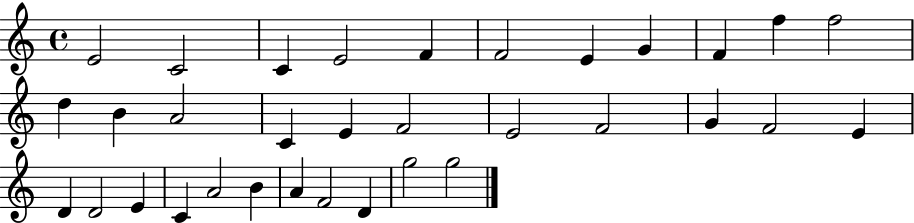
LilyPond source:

{
  \clef treble
  \time 4/4
  \defaultTimeSignature
  \key c \major
  e'2 c'2 | c'4 e'2 f'4 | f'2 e'4 g'4 | f'4 f''4 f''2 | \break d''4 b'4 a'2 | c'4 e'4 f'2 | e'2 f'2 | g'4 f'2 e'4 | \break d'4 d'2 e'4 | c'4 a'2 b'4 | a'4 f'2 d'4 | g''2 g''2 | \break \bar "|."
}